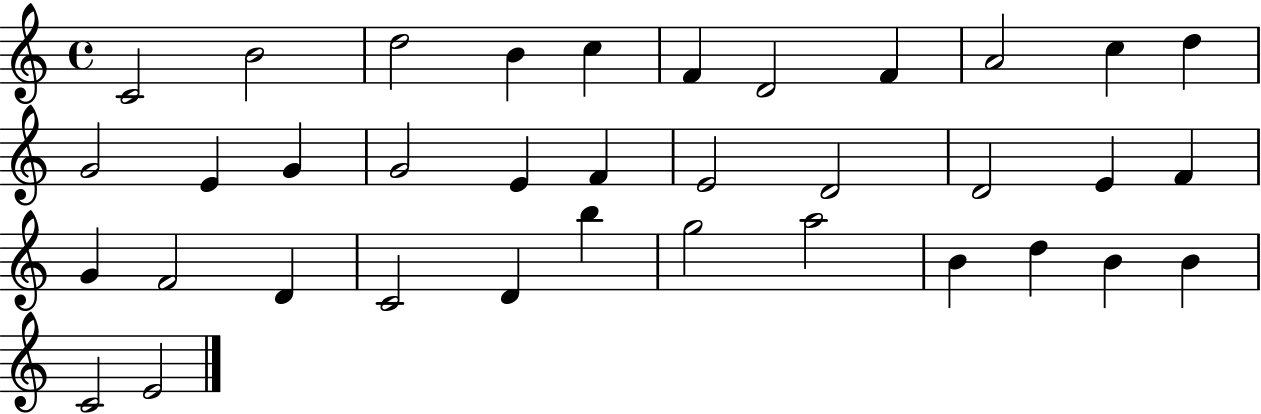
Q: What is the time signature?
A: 4/4